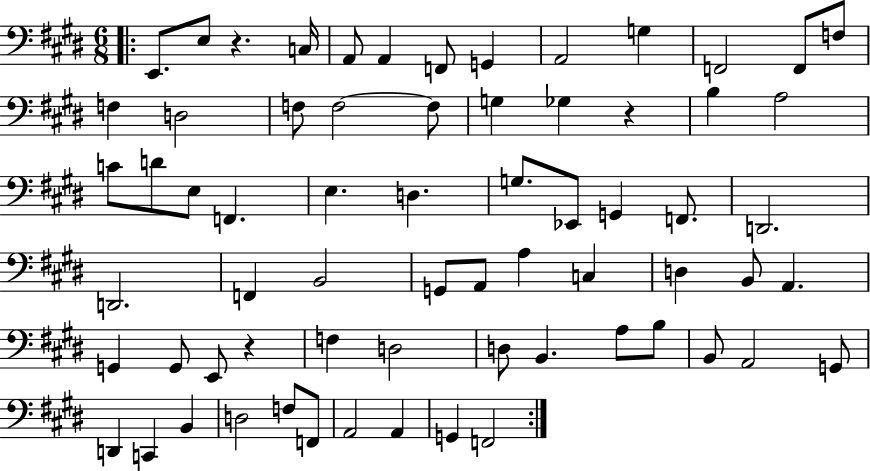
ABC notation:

X:1
T:
M:6/8
L:1/8
K:E clef=bass
|: E,,3/2 E, z3 =C,/2 | A,, A,,2 =F,, =G,,2 | A,,4 =G,2 | =F,,4 =F,, =F, |
=F,2 =D,4 | =F, =F,4- =F, | =G,2 _G,2 z2 | B,2 A,4 |
=C =D E, =F,,3 | E,3 =D,3 | =G,3/2 _E,, =G,,2 =F,,3/2 | =D,,6 |
=D,,6 | =F,,2 B,,4 | =G,, A,, A,2 =C,2 | =D,2 B,, A,,3 |
=G,,2 =G,, E,, z2 | =F,2 =D,4 | =D, B,,3 A, B, | B,, A,,4 =G,, |
=D,,2 =C,,2 B,,2 | =D,4 =F, =F,, | A,,4 A,,2 | =G,,2 =F,,4 :|